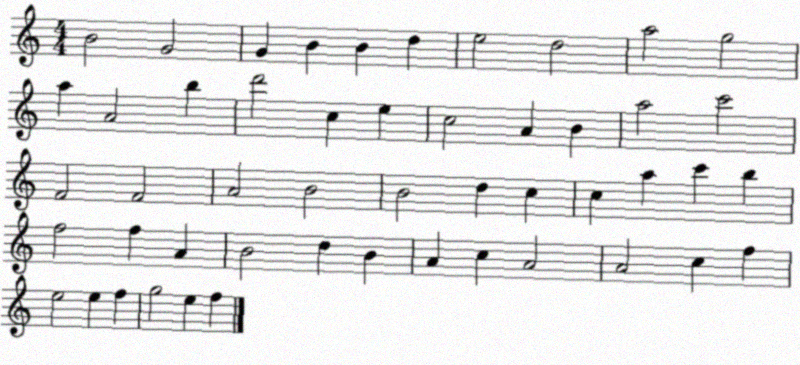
X:1
T:
M:4/4
L:1/8
K:C
B4 G4 | G2 B2 B2 d2 | e4 d4 | a4 g4 |
a2 A4 b2 | d'4 c2 e2 | c4 A2 B2 | a4 c'4 |
F4 F4 | A4 B4 | B4 d2 c2 | c2 a2 c'2 b2 |
f4 f2 A2 | B4 d2 B2 | A2 c2 A4 | A4 c2 f2 |
e4 e2 f2 | g4 e2 f2 |]